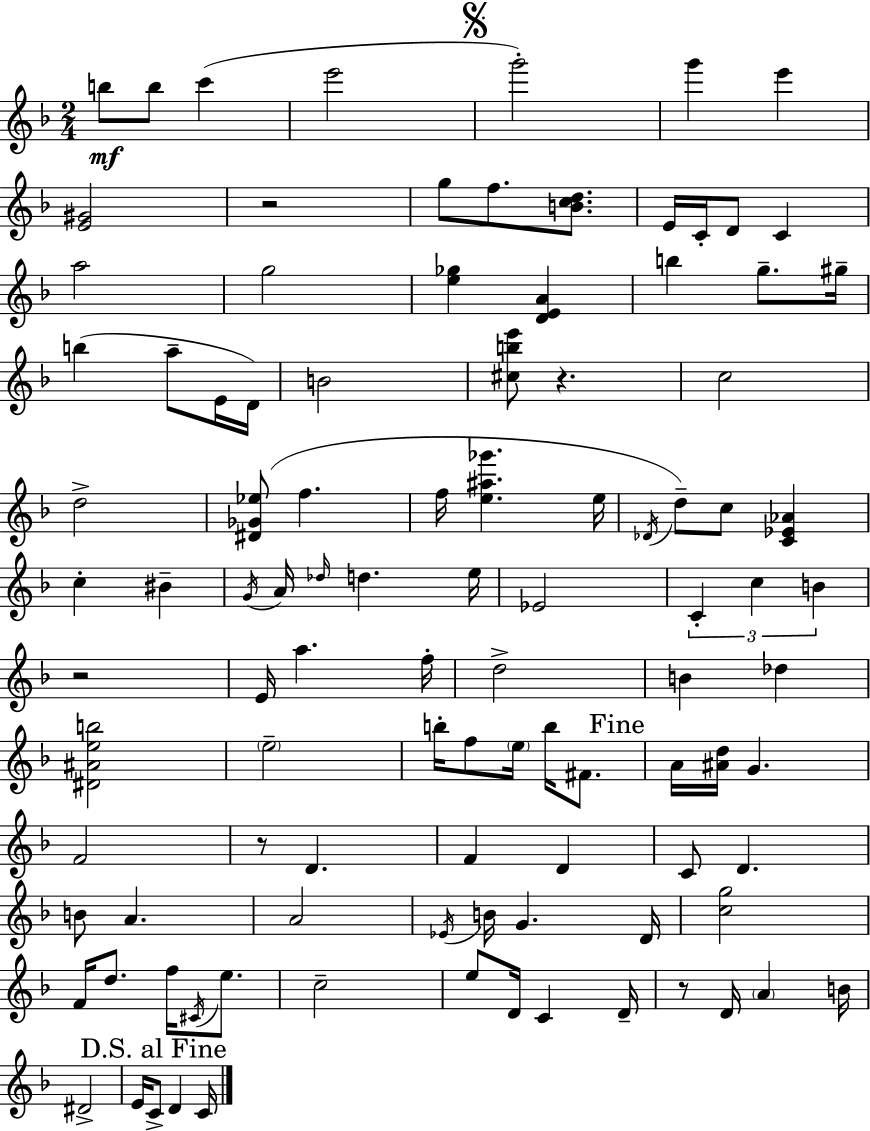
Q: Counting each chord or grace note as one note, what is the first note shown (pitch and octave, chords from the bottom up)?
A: B5